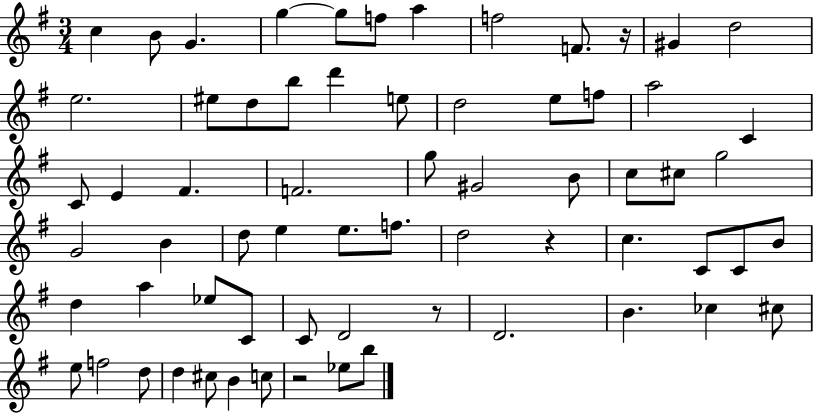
{
  \clef treble
  \numericTimeSignature
  \time 3/4
  \key g \major
  c''4 b'8 g'4. | g''4~ g''8 f''8 a''4 | f''2 f'8. r16 | gis'4 d''2 | \break e''2. | eis''8 d''8 b''8 d'''4 e''8 | d''2 e''8 f''8 | a''2 c'4 | \break c'8 e'4 fis'4. | f'2. | g''8 gis'2 b'8 | c''8 cis''8 g''2 | \break g'2 b'4 | d''8 e''4 e''8. f''8. | d''2 r4 | c''4. c'8 c'8 b'8 | \break d''4 a''4 ees''8 c'8 | c'8 d'2 r8 | d'2. | b'4. ces''4 cis''8 | \break e''8 f''2 d''8 | d''4 cis''8 b'4 c''8 | r2 ees''8 b''8 | \bar "|."
}